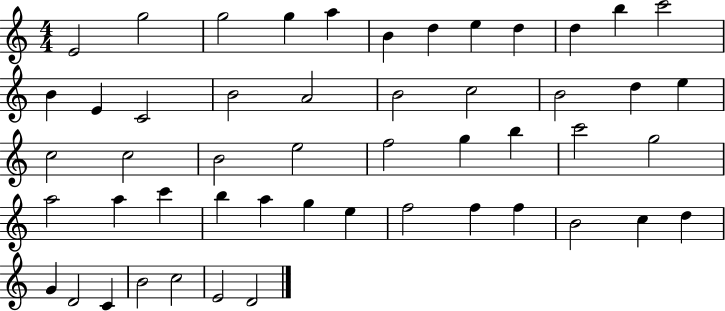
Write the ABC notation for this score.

X:1
T:
M:4/4
L:1/8
K:C
E4 g4 | g4 g2 a2 | B2 d2 e2 d2 | d2 b2 c'4 |
B2 E2 C4 | B4 A4 | B4 c4 | B4 d2 e2 |
c4 c4 | B4 e4 | f4 g2 b2 | c'4 g4 |
a4 a2 c'2 | b2 a2 g2 e2 | f4 f2 f2 | B4 c2 d2 |
G2 D4 C2 | B4 c4 | E4 D4 |]